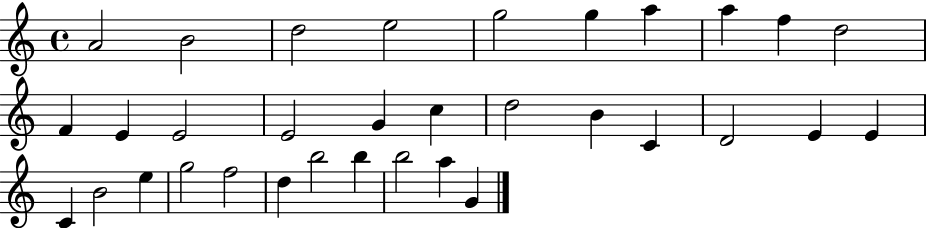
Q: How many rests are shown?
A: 0